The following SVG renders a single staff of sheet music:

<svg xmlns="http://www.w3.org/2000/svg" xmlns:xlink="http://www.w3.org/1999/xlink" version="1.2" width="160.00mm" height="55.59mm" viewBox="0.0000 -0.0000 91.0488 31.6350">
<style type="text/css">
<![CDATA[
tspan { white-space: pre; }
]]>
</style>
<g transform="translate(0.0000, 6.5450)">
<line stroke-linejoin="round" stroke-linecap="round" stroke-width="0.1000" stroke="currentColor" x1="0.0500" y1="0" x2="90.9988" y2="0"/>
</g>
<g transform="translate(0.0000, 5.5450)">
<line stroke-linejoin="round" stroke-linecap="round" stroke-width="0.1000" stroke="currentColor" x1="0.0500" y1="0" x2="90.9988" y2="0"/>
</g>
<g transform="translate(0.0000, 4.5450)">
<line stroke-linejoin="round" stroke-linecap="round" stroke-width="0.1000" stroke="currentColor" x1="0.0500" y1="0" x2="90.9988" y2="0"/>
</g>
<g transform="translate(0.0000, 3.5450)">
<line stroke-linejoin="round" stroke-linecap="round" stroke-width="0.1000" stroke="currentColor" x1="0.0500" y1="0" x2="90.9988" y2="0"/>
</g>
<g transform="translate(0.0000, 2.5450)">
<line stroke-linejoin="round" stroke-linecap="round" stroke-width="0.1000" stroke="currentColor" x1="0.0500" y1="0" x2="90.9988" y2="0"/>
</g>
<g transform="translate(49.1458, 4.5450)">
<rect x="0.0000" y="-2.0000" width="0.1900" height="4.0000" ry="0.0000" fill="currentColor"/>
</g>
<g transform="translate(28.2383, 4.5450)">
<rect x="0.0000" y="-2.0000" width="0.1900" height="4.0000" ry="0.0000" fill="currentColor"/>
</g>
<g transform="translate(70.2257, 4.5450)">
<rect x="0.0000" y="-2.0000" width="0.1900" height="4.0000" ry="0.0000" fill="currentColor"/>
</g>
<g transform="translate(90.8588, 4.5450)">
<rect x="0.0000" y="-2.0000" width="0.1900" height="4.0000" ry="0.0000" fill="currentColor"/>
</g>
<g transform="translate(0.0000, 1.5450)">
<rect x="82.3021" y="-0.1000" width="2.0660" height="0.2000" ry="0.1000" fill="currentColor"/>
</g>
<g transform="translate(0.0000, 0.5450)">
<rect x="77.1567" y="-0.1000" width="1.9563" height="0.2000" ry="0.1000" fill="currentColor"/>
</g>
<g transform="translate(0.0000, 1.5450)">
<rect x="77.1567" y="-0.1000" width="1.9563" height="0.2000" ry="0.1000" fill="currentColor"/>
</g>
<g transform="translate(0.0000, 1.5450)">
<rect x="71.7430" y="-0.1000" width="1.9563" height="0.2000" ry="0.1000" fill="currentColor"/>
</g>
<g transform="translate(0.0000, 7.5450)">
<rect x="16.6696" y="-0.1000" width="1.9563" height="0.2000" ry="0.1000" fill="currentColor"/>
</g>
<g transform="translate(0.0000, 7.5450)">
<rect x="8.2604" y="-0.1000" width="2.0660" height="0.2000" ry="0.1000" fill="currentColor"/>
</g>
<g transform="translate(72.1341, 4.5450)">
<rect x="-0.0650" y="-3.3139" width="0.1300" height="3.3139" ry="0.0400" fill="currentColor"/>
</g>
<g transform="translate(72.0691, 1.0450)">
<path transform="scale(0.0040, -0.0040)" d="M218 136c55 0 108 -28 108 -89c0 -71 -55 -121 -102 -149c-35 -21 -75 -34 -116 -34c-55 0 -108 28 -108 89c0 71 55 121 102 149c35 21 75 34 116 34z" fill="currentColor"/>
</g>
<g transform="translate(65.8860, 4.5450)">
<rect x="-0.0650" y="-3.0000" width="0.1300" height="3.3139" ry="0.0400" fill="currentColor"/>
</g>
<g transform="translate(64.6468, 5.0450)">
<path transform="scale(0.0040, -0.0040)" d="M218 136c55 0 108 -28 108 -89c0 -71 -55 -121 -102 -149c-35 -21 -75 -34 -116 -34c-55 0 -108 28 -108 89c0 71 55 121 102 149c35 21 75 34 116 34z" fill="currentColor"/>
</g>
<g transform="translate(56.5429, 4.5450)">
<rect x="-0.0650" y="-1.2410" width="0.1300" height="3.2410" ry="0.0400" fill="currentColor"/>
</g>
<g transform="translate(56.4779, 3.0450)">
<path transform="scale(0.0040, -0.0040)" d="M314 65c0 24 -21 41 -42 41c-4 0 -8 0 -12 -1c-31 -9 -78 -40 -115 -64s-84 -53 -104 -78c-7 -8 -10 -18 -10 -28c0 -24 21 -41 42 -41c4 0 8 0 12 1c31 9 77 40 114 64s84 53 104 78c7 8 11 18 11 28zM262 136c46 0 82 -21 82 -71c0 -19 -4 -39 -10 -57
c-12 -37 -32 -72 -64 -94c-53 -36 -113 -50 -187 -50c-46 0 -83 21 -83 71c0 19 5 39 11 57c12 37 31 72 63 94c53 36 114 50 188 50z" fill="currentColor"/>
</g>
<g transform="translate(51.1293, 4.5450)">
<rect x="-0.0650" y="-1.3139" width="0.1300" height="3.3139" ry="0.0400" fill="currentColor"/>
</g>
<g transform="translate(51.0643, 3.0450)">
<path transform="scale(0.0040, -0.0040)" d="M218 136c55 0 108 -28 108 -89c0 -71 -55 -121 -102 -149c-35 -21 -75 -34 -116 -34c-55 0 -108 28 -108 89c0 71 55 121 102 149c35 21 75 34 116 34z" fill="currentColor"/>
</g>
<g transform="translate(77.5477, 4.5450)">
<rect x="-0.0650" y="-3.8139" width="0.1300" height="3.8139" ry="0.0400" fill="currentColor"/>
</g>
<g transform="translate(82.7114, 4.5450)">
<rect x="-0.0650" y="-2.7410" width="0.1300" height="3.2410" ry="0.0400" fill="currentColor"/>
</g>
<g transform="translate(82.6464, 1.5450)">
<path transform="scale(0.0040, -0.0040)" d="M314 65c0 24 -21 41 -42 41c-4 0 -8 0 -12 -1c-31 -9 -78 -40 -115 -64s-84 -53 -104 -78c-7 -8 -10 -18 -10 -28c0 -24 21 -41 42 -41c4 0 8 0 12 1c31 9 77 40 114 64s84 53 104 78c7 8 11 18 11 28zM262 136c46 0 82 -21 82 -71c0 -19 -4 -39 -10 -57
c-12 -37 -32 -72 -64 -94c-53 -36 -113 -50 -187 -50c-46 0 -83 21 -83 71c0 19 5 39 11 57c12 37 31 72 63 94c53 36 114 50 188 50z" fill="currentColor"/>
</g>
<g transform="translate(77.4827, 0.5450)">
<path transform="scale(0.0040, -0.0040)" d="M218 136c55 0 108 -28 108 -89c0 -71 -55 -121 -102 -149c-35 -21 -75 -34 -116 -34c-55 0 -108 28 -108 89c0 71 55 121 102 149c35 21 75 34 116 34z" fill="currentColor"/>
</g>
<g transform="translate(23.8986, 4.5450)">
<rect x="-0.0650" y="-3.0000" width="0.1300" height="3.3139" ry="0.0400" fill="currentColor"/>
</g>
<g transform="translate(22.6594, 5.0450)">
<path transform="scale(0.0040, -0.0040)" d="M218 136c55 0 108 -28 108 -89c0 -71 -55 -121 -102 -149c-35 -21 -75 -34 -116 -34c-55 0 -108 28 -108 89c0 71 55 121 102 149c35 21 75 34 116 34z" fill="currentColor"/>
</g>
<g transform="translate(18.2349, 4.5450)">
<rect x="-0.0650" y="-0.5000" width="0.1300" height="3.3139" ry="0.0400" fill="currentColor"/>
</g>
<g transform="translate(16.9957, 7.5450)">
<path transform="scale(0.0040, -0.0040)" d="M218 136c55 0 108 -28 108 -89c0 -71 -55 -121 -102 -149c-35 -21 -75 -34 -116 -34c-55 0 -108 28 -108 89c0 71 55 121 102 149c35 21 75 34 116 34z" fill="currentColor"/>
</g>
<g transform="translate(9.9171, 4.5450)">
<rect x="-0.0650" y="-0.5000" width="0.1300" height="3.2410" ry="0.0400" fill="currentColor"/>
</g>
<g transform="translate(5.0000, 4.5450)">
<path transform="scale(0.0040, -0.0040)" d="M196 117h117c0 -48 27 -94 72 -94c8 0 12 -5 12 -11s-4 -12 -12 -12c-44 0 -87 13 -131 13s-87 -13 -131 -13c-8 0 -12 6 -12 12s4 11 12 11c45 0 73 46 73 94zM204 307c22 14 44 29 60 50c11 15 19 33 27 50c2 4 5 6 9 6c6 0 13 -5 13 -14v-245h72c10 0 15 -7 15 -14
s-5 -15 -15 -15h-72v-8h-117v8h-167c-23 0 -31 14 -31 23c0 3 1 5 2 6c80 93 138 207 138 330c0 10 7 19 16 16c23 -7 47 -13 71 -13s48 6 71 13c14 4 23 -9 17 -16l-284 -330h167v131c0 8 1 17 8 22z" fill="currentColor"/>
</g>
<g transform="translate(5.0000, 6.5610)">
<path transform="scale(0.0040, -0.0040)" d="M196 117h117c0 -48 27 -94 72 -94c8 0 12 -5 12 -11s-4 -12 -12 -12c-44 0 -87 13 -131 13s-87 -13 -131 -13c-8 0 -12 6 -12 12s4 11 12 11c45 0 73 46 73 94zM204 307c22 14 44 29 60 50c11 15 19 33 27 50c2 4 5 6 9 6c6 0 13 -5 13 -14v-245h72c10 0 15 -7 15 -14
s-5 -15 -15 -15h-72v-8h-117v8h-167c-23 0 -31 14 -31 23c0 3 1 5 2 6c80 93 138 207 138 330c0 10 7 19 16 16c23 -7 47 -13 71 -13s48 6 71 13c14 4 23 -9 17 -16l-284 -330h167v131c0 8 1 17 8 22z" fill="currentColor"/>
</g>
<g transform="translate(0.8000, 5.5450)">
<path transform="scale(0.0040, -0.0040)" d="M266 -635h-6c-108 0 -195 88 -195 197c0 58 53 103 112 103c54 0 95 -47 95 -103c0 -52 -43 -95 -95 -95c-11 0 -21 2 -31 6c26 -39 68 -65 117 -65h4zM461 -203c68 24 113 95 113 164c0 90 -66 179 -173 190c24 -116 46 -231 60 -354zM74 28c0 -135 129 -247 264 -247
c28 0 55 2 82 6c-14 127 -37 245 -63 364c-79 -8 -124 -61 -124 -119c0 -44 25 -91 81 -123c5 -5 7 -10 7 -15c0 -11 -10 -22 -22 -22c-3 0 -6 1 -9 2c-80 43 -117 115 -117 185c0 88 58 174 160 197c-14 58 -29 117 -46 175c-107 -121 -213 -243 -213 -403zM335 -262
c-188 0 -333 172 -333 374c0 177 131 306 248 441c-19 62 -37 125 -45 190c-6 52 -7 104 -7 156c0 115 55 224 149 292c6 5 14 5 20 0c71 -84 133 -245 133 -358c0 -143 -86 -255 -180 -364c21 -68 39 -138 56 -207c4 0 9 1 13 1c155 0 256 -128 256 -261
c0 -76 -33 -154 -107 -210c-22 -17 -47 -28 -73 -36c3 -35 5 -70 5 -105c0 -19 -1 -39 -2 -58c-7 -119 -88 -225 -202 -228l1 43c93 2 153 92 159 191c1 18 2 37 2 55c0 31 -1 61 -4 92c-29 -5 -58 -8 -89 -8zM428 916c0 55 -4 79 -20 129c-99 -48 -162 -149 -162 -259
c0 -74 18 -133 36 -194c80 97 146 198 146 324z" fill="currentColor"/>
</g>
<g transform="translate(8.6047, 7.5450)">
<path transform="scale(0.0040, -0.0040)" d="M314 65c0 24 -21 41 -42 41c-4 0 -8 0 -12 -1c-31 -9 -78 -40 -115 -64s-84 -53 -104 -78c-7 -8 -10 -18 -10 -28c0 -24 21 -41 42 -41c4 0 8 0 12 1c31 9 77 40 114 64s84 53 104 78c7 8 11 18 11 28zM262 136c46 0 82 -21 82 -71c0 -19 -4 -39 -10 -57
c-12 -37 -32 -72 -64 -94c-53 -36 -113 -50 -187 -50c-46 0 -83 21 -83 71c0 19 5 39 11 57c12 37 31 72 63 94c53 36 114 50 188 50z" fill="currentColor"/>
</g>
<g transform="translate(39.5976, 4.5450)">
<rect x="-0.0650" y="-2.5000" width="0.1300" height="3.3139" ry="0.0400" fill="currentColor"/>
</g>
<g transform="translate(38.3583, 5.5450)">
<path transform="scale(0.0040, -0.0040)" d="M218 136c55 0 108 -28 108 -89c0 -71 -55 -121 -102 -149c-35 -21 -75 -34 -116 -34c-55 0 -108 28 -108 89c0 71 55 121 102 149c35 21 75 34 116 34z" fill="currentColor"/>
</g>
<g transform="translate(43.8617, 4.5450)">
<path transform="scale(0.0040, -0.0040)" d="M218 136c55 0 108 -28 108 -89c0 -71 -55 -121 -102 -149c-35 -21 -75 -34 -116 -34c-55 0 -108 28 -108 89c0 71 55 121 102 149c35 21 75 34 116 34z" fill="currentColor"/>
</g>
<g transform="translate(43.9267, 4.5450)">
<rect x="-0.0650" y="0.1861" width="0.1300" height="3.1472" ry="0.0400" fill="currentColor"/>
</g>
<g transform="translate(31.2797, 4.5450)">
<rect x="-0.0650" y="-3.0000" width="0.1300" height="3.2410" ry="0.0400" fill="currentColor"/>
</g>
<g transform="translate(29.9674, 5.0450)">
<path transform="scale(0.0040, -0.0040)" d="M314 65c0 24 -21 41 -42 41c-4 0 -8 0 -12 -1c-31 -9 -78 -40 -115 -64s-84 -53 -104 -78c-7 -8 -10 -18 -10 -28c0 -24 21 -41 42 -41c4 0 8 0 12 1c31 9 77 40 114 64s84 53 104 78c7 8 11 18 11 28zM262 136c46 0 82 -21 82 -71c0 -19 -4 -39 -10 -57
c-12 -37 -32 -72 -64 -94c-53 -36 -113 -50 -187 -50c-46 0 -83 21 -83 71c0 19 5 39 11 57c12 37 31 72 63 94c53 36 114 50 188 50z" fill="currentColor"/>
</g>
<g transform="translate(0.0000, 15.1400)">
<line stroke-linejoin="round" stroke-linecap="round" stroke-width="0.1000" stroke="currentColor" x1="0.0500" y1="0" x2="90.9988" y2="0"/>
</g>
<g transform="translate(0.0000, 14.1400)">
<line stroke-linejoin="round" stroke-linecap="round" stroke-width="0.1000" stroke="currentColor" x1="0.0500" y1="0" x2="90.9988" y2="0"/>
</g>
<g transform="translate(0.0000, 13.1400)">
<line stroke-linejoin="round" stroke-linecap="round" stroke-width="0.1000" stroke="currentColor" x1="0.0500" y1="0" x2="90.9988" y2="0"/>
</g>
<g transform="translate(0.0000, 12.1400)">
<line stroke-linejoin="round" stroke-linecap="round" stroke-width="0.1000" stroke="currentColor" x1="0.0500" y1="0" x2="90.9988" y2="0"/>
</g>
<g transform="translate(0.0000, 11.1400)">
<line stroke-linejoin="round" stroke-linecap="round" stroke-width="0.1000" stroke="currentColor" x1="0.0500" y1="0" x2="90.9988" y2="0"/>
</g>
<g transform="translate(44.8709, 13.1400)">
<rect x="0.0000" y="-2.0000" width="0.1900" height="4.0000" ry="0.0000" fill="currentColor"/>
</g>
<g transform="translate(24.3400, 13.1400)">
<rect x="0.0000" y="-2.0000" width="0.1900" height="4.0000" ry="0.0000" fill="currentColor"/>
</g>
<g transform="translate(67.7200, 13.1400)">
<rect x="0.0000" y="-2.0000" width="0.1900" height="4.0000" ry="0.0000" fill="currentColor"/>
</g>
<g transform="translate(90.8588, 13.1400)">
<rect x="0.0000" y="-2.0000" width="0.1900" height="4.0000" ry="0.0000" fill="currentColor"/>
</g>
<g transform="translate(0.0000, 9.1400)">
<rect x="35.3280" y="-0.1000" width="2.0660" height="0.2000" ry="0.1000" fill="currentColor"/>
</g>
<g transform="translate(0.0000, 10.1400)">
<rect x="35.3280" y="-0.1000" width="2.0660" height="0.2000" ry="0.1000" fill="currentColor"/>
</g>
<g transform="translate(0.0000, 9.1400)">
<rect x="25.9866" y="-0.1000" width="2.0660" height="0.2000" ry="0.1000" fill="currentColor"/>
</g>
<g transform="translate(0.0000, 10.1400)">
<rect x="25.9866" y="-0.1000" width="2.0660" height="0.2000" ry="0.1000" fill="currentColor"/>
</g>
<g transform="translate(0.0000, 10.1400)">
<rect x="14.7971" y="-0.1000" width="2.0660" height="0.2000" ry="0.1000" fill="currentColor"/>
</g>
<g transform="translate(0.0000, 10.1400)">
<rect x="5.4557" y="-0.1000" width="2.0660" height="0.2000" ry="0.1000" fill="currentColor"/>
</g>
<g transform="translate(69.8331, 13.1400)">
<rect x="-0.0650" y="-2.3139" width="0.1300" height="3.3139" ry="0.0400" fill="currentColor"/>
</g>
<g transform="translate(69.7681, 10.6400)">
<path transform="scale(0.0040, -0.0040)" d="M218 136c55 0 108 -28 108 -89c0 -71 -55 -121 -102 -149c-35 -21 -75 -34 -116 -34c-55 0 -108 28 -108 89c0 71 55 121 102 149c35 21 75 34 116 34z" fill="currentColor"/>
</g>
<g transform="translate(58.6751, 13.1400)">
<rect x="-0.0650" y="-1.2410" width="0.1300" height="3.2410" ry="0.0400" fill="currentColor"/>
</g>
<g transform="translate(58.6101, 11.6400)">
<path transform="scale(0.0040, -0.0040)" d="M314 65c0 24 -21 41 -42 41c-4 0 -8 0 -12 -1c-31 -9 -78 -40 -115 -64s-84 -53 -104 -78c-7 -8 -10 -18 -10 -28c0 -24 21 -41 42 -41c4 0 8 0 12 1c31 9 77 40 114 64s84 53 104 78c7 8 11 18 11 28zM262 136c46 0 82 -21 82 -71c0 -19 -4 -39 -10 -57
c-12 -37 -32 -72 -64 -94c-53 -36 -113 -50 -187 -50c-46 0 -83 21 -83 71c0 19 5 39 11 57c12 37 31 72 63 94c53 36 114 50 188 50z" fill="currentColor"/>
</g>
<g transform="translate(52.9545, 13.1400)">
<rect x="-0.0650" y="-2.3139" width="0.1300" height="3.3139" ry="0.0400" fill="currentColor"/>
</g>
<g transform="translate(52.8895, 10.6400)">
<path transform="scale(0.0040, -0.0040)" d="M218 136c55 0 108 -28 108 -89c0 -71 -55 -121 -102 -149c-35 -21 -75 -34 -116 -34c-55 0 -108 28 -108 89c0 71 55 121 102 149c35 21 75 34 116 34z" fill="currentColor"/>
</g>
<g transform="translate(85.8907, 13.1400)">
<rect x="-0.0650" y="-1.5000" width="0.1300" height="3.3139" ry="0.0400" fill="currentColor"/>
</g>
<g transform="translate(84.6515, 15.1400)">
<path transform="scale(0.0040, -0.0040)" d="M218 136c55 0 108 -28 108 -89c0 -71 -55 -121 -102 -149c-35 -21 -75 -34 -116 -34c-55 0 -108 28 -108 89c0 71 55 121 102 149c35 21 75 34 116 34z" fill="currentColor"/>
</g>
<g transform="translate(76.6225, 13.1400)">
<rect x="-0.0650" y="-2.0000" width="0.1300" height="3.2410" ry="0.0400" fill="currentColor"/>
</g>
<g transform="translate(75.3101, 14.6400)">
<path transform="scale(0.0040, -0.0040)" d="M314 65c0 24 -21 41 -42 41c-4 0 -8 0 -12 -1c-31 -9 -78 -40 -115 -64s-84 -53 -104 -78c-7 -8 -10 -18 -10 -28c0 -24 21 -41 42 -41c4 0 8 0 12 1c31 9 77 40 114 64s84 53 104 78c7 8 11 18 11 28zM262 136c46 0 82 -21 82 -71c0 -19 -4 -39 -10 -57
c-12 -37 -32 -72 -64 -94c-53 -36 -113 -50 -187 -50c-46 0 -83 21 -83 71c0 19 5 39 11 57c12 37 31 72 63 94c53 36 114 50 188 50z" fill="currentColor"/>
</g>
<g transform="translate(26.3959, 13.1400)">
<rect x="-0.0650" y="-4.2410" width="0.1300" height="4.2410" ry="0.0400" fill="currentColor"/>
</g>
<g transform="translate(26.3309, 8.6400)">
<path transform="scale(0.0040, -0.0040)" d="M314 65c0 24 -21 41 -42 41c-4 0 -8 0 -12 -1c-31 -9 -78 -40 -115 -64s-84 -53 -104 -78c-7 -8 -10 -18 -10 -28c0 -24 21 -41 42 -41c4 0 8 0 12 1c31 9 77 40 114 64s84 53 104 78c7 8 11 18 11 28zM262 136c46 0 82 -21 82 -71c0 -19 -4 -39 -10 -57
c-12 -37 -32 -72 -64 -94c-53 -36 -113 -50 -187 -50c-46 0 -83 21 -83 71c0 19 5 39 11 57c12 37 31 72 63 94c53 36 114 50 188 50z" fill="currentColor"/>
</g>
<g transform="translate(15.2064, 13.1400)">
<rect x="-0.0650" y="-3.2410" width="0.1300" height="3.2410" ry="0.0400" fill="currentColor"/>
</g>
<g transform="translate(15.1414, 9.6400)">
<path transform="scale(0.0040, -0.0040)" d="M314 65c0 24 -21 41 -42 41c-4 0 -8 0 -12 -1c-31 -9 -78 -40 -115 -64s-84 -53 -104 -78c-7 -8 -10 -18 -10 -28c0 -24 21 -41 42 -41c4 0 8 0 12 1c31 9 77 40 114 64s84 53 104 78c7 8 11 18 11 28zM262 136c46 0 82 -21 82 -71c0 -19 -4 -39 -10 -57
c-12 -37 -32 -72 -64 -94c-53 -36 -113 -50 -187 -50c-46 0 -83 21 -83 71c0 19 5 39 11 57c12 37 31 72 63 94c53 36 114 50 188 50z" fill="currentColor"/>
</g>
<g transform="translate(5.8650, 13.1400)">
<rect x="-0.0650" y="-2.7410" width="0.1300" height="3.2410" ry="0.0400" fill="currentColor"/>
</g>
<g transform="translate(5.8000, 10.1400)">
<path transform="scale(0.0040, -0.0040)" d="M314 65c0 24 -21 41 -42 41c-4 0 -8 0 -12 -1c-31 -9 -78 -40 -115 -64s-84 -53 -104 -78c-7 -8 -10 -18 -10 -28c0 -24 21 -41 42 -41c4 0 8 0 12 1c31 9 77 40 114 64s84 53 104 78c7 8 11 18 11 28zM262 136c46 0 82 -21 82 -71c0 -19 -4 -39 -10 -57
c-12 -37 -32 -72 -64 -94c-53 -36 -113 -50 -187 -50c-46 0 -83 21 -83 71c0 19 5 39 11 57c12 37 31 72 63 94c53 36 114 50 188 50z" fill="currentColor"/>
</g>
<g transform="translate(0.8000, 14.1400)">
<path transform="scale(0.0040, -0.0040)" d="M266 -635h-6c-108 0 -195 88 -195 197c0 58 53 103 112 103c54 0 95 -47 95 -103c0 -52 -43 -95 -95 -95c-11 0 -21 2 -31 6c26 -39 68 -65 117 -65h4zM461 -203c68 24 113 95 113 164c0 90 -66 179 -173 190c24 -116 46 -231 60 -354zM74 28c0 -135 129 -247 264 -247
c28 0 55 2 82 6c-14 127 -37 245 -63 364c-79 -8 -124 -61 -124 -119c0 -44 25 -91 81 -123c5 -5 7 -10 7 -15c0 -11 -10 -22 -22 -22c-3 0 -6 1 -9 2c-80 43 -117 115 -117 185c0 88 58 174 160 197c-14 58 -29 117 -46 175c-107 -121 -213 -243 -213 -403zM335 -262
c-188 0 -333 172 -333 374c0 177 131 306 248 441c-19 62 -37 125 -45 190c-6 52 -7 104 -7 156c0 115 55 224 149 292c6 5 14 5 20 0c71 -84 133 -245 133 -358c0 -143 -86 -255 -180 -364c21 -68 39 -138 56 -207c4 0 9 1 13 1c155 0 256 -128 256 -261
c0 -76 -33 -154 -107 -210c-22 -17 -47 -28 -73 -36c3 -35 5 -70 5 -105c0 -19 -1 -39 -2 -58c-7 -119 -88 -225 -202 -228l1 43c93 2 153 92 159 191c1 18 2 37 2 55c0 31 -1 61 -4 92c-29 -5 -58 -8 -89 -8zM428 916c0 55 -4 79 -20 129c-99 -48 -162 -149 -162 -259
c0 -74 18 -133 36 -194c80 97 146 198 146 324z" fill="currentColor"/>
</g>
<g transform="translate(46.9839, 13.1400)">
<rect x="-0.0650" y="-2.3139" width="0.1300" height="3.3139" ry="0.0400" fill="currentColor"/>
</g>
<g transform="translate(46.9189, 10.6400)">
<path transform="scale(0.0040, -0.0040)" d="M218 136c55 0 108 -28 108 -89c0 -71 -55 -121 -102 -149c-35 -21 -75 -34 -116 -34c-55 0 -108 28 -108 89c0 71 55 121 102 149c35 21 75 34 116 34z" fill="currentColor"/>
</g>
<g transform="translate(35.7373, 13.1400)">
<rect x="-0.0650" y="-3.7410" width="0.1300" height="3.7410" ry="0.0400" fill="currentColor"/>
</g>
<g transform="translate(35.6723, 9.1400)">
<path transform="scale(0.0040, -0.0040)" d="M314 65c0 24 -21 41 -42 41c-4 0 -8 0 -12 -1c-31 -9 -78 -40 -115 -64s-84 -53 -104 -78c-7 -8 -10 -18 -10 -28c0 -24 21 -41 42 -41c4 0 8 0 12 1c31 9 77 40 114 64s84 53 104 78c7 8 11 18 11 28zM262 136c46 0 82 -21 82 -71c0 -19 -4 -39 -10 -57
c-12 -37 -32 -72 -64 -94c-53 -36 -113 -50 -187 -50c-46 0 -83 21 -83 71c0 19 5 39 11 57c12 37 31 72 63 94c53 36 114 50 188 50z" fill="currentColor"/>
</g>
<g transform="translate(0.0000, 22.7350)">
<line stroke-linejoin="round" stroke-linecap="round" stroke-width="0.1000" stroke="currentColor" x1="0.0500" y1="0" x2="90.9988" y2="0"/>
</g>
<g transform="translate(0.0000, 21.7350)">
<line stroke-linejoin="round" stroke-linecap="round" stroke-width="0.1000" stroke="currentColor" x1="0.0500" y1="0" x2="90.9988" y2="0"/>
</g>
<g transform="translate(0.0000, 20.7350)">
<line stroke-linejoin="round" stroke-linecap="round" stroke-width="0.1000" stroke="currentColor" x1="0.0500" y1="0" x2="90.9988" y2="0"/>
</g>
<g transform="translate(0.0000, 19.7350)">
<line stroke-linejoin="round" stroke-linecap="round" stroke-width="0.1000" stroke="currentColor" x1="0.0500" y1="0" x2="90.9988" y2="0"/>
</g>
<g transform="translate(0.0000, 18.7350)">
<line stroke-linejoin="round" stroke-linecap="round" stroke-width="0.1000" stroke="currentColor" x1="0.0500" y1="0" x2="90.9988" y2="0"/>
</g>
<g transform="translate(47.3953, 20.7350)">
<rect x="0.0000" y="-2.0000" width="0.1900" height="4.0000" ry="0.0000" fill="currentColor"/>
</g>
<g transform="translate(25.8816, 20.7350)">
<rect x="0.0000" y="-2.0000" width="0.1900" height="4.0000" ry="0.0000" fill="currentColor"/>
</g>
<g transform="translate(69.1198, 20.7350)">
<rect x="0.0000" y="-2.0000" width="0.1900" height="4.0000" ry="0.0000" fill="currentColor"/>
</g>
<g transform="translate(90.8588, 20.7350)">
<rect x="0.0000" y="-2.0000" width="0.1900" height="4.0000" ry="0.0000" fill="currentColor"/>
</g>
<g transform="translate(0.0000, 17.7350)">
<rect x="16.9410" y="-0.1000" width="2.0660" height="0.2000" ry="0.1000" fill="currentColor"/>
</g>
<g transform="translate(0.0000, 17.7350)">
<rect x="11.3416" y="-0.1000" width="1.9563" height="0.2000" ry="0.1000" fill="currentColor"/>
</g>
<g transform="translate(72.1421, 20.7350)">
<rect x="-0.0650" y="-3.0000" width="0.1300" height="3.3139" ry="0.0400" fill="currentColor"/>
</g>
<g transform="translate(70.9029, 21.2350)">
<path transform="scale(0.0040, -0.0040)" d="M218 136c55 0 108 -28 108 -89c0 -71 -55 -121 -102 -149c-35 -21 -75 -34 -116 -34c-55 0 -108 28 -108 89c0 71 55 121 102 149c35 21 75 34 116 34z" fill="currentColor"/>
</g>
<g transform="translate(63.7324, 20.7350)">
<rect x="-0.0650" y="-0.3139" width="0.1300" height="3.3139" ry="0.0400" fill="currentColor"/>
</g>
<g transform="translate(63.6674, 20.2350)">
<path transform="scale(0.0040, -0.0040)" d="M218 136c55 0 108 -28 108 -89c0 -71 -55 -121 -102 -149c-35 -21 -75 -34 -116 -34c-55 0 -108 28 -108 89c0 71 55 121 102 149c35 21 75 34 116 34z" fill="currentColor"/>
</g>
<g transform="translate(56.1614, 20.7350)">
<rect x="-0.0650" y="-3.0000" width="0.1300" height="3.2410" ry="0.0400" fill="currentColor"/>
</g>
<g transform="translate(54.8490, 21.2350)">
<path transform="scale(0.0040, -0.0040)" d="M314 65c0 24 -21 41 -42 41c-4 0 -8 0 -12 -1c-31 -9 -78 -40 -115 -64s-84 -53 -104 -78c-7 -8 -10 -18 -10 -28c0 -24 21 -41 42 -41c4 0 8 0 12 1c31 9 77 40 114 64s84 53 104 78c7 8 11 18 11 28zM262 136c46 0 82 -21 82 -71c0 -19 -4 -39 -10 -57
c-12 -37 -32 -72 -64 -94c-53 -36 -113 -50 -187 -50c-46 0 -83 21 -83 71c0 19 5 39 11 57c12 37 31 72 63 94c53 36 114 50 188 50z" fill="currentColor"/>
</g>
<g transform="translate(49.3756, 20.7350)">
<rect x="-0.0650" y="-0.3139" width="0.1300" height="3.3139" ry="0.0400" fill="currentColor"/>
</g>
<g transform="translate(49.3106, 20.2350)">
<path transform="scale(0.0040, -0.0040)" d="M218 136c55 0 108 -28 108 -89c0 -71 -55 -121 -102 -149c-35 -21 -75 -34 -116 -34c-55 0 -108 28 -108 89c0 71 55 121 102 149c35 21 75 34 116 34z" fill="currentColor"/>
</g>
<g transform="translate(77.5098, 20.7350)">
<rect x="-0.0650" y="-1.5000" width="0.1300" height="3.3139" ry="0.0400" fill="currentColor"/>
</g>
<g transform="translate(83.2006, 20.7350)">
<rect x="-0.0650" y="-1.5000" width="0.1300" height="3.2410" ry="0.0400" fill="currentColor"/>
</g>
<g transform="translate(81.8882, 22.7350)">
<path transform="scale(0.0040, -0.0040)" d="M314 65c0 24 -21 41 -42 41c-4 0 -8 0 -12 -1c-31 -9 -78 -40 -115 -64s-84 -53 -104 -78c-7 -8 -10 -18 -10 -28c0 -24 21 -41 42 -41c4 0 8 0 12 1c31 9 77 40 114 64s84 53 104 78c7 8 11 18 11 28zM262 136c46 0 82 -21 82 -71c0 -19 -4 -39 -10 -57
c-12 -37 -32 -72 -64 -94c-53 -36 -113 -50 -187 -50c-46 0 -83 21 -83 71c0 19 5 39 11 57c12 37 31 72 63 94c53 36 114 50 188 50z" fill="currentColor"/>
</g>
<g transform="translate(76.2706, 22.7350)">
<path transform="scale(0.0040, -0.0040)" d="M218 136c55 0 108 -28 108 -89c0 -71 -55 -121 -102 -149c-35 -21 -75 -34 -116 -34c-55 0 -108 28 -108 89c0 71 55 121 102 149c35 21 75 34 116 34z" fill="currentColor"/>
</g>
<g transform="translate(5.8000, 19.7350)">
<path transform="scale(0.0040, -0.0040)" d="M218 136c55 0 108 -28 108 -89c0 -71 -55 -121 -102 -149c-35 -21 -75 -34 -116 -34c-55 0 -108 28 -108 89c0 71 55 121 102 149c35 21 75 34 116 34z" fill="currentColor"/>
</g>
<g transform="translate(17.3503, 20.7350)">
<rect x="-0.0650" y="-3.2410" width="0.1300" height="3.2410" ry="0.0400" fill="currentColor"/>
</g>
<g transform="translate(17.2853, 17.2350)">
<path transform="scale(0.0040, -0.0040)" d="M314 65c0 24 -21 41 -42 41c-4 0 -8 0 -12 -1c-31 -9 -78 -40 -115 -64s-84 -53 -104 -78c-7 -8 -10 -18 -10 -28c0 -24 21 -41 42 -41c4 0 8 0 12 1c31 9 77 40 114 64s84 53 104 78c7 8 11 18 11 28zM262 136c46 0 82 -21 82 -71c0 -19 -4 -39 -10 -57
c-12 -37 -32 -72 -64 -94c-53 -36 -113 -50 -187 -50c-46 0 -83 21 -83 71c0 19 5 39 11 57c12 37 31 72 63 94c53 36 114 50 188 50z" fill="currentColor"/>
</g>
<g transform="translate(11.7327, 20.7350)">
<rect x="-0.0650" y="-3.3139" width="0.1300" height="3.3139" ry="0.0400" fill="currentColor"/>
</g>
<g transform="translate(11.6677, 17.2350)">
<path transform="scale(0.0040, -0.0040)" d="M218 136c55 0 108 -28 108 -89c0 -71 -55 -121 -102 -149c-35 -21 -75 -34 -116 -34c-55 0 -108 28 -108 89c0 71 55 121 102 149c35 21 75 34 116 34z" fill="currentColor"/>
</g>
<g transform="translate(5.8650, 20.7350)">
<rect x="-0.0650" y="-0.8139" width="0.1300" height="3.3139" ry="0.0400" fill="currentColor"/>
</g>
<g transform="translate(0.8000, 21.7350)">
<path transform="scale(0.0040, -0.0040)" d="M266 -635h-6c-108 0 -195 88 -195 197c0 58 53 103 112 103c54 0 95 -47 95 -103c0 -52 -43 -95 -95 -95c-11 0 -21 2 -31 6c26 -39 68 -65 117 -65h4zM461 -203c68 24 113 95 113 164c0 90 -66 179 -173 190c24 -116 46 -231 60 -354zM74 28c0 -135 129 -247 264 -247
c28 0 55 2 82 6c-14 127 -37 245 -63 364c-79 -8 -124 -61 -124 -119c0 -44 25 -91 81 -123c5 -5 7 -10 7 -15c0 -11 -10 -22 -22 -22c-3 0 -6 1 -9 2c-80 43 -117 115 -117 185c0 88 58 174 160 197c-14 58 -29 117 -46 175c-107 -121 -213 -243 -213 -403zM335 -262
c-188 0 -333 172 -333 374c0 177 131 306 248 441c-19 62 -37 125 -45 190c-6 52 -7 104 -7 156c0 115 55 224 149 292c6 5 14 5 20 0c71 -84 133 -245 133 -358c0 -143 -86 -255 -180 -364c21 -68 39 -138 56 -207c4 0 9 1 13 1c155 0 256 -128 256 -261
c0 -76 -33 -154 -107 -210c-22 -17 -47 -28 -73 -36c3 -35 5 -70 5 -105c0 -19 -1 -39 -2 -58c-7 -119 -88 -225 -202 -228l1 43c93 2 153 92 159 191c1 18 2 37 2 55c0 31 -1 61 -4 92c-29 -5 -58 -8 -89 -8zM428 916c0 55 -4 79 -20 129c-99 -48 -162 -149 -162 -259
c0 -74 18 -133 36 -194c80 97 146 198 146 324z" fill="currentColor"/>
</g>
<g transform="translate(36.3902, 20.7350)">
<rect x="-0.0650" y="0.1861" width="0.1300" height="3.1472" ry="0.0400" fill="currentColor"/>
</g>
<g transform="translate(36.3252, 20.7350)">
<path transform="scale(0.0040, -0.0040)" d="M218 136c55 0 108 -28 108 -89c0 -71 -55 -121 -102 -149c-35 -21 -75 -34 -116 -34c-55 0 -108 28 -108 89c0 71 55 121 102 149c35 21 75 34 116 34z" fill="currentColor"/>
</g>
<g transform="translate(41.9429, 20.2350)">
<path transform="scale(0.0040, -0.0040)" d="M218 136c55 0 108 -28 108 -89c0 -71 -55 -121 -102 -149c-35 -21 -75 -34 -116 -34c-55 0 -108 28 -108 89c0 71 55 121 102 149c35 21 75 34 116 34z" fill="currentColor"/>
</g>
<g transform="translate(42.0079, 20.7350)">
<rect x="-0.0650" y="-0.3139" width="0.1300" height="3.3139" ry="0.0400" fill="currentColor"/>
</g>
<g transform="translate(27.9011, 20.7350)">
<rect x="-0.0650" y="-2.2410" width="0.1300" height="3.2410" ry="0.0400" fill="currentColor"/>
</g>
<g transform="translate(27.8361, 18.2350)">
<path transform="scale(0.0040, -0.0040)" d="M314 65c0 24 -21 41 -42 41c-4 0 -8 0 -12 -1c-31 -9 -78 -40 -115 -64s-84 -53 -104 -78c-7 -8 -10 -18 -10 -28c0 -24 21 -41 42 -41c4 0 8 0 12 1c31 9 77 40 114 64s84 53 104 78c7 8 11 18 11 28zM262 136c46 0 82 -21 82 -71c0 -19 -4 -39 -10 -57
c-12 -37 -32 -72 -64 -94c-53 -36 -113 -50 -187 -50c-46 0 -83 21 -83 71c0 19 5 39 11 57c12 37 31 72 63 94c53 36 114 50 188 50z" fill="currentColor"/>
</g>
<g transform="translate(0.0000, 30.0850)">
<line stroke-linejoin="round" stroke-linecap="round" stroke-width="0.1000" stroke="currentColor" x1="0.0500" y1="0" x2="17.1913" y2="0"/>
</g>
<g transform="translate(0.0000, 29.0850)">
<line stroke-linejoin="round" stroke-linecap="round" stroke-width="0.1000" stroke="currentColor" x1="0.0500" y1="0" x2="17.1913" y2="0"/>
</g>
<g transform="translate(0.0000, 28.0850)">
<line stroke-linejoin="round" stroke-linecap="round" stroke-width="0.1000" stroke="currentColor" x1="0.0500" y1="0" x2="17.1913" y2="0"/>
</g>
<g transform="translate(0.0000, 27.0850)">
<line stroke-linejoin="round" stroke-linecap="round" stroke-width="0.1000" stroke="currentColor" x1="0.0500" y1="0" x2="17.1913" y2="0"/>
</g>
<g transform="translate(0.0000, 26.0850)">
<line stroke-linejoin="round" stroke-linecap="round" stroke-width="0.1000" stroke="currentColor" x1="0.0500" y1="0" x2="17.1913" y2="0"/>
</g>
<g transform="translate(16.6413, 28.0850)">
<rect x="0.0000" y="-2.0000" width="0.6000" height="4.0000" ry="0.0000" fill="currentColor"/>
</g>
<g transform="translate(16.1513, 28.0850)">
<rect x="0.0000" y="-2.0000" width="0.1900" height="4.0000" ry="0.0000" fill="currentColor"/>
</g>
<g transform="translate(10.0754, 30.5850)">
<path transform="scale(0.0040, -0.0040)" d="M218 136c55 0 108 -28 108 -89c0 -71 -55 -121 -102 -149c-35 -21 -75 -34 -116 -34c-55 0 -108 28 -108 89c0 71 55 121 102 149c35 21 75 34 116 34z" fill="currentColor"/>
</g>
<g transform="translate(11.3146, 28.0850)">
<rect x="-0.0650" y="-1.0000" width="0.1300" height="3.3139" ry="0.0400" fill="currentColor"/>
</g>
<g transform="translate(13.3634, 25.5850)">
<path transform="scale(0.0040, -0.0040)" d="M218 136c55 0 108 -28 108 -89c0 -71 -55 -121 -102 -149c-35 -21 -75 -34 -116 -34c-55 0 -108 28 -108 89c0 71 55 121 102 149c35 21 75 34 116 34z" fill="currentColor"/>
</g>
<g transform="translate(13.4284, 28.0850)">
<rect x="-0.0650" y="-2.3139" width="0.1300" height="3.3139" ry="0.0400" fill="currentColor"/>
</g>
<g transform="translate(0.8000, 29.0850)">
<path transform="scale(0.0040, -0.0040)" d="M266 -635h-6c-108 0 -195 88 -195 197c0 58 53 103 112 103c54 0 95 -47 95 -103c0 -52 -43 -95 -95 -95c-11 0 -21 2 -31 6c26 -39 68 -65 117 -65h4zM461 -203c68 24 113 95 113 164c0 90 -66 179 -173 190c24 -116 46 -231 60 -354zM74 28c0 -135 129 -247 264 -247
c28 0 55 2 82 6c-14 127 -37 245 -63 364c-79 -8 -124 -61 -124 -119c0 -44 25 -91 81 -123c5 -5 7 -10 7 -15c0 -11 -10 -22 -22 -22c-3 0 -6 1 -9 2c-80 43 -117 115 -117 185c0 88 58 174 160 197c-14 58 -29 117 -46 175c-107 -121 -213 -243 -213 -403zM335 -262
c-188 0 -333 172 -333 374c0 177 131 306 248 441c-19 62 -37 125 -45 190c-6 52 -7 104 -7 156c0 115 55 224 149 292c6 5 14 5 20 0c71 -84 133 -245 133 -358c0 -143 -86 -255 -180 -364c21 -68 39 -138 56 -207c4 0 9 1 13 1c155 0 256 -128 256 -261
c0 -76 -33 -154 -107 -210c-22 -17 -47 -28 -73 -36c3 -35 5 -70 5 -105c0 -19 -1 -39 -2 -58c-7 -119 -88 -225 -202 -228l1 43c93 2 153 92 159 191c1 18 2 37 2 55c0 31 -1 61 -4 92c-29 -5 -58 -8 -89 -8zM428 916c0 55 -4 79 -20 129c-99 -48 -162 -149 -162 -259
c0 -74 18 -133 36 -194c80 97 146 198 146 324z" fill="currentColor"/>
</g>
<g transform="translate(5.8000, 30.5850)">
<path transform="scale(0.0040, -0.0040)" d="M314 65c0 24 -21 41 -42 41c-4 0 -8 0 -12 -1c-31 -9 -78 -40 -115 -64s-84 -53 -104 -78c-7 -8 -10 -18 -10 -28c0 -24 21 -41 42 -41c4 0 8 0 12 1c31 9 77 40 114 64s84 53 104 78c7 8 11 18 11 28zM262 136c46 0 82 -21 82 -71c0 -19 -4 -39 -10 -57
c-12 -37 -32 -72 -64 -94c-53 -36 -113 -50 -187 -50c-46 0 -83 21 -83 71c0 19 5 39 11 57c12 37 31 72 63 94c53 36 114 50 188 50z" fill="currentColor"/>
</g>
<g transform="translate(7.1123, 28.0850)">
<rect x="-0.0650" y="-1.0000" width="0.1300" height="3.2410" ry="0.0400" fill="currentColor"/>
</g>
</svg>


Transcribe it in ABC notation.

X:1
T:
M:4/4
L:1/8
K:C
C4 C2 A2 | A4 G2 B2 | e2 e4 A2 | b2 c'2 a4 |
a4 b4 | d'4 c'4 | g2 g2 e4 | g2 F4 E2 |
d2 b2 b4 | g4 B2 c2 | c2 A4 c2 | A2 E2 E4 |
D4 D2 g2 |]